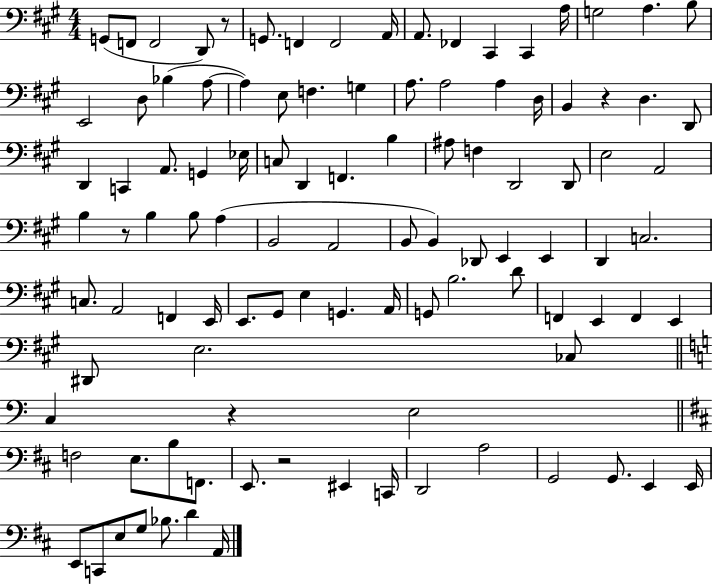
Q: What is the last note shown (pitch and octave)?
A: A2